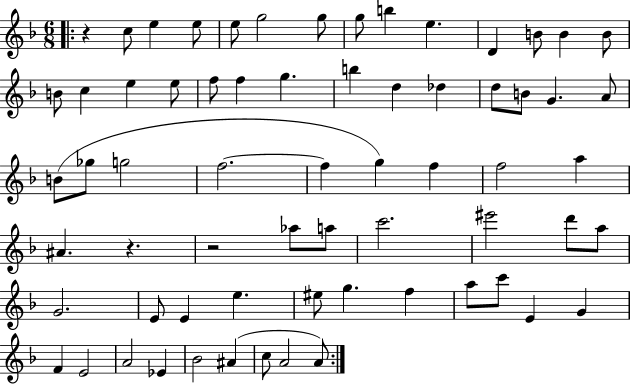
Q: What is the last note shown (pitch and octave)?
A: A4